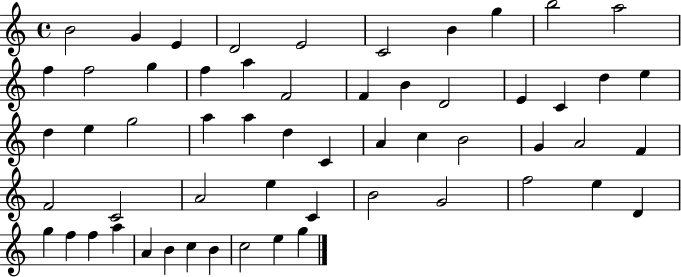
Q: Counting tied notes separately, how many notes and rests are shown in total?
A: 57